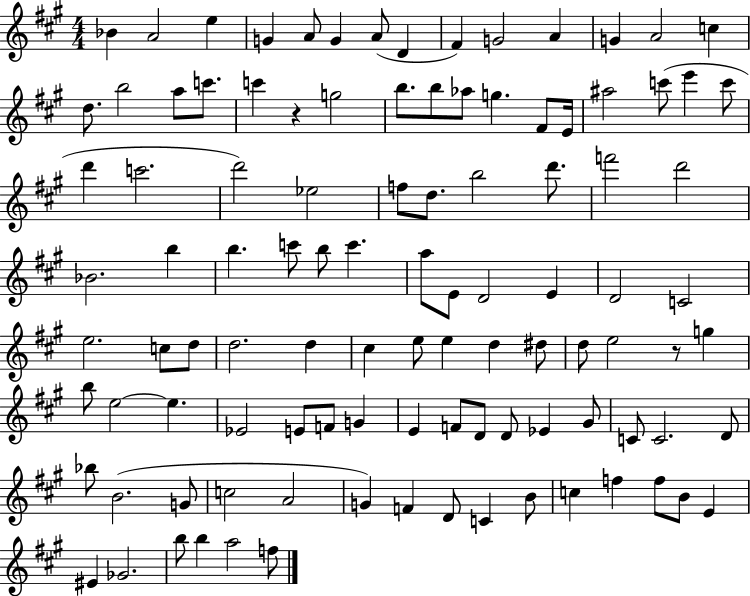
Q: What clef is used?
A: treble